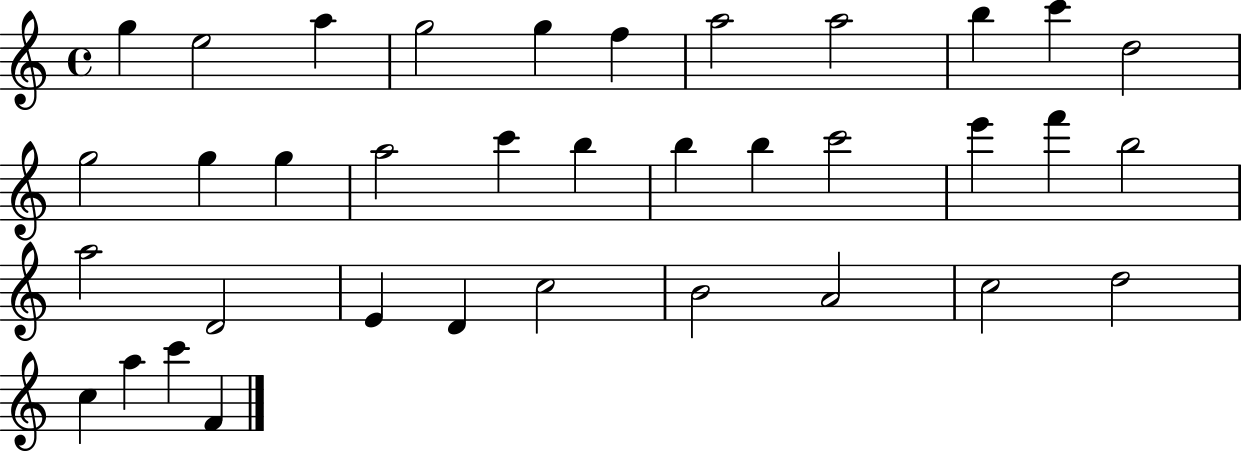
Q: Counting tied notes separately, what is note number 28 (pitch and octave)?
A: C5